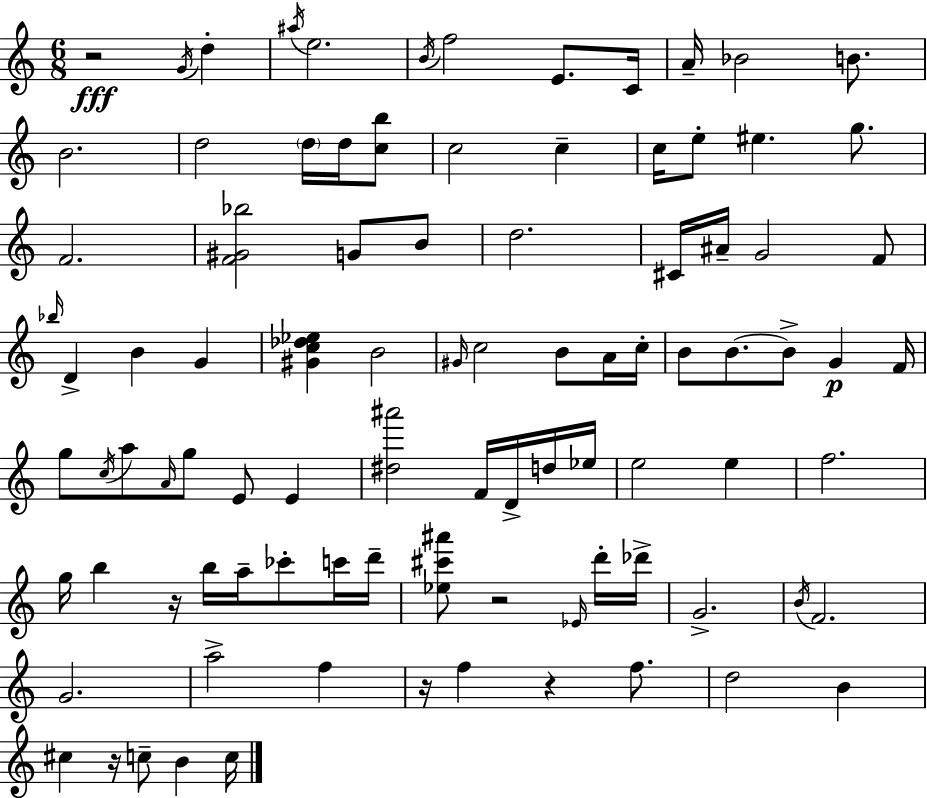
R/h {G4/s} D5/q {A#5/s} E5/h. {B4/s} F5/h E4/e. C4/s A4/s Bb4/h B4/e. B4/h. D5/h D5/s D5/s [C5,B5]/e C5/h C5/q C5/s E5/e E#5/q. G5/e. F4/h. [F4,G#4,Bb5]/h G4/e B4/e D5/h. C#4/s A#4/s G4/h F4/e {Bb5/s} D4/q B4/q G4/q [G#4,C5,Db5,Eb5]/q B4/h {G#4/s} C5/h B4/e A4/s C5/s B4/e B4/e. B4/e G4/q F4/s G5/e {C5/s} A5/e {A4/s} G5/e E4/e E4/q [D#5,A#6]/h F4/s D4/s D5/s Eb5/s E5/h E5/q F5/h. G5/s B5/q R/s B5/s A5/s Cb6/e C6/s D6/s [Eb5,C#6,A#6]/e R/h {Eb4/s} D6/s Db6/s G4/h. {B4/s} F4/h. G4/h. A5/h F5/q R/s F5/q R/q F5/e. D5/h B4/q C#5/q R/s C5/e B4/q C5/s